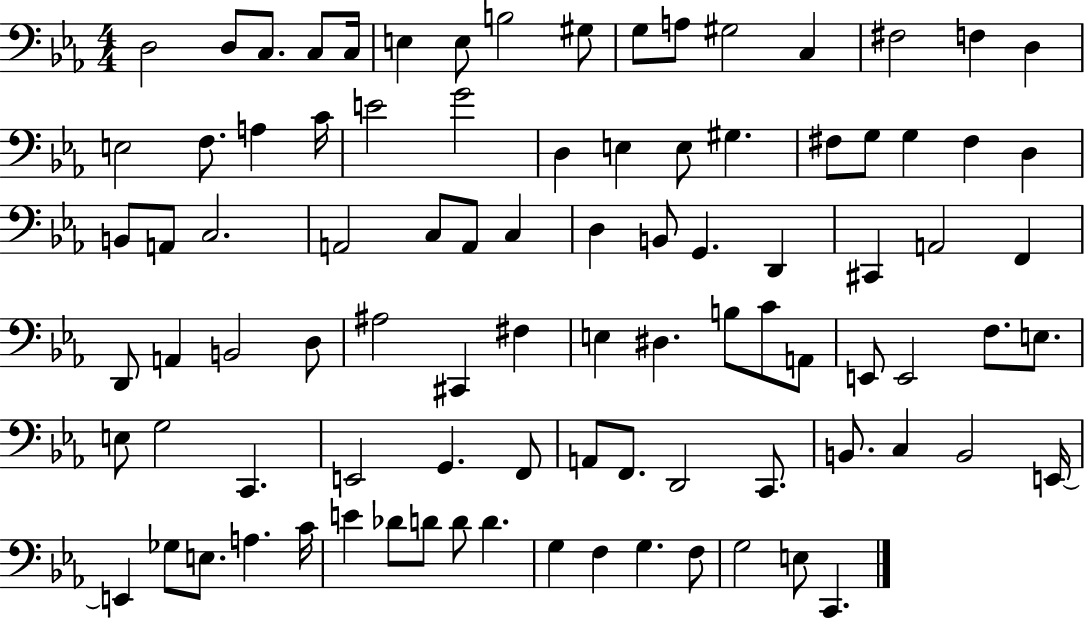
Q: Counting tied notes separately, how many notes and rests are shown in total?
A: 92